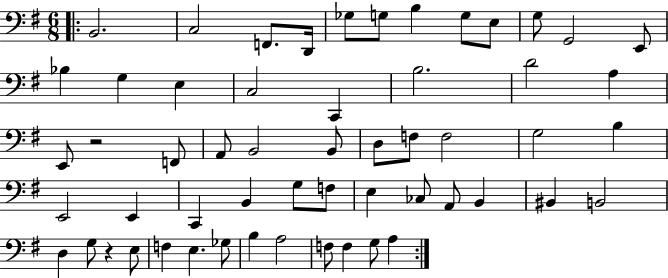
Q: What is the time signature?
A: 6/8